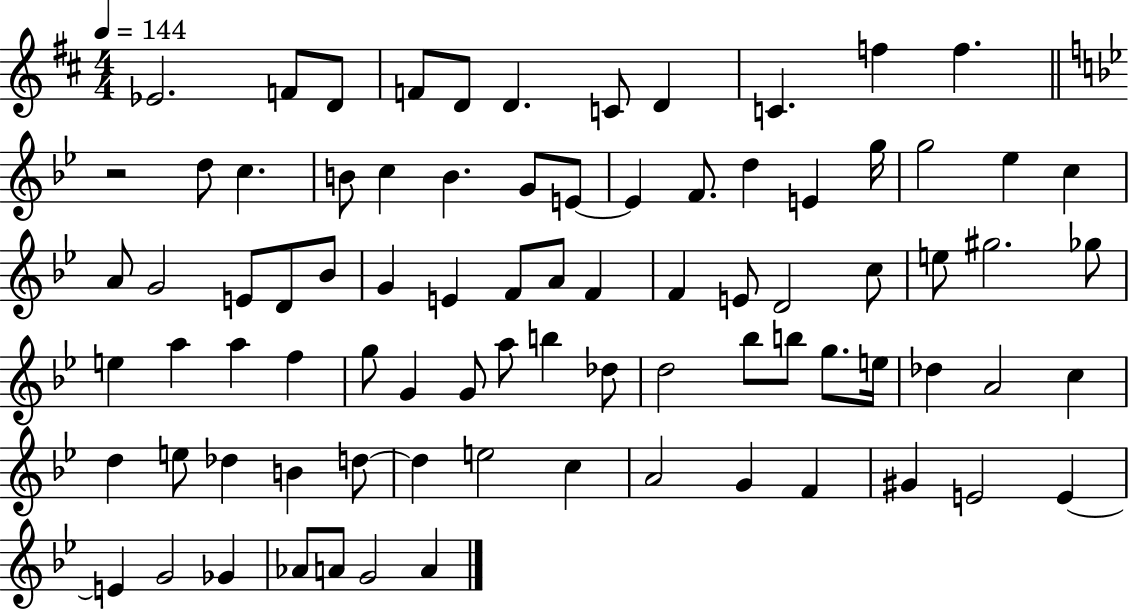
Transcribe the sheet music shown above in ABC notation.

X:1
T:
M:4/4
L:1/8
Q:1/4=144
K:D
_E6 =F D | =F D D3 =C D2 | =C3 =f2 =f3 ||
K:Bb
z4 d c3 | =B c2 =B3 G =E- | =E2 F3/2 d2 =E2 g/2 | g4 e2 c2 |
A G4 =E D B | G2 =E2 F A F2 | F2 =E D4 c | =e ^g6 _g |
=e2 a2 a2 f2 | g G2 G a =b2 _d | d4 b =b g3/2 =e/2 | _d2 A4 c2 |
d2 =e _d2 =B2 =d- | d2 =e4 c2 | A4 G2 F2 | ^G2 =E4 =E2- |
=E2 G4 _G2 | _A =A G4 =A2 |]